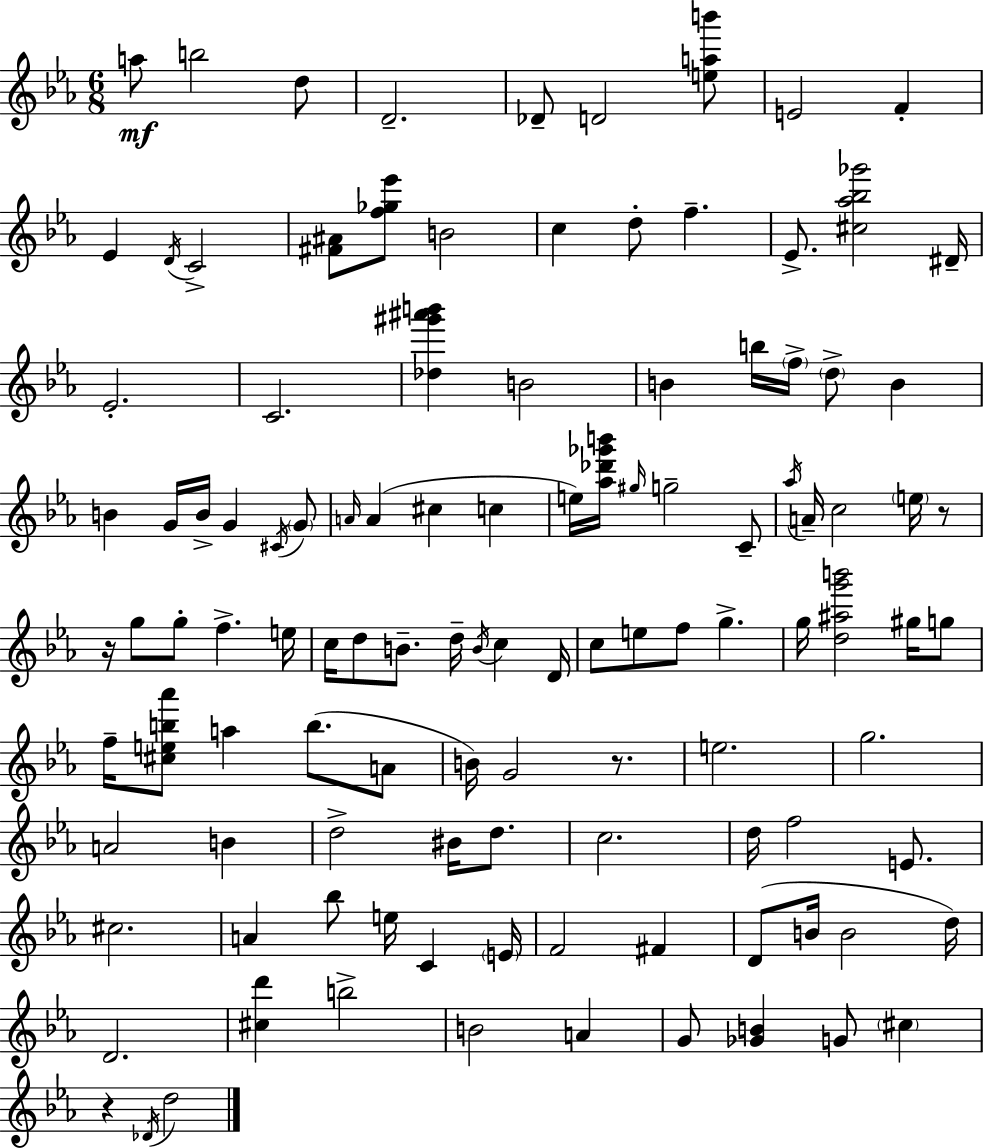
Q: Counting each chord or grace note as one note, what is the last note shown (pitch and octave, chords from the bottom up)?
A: D5